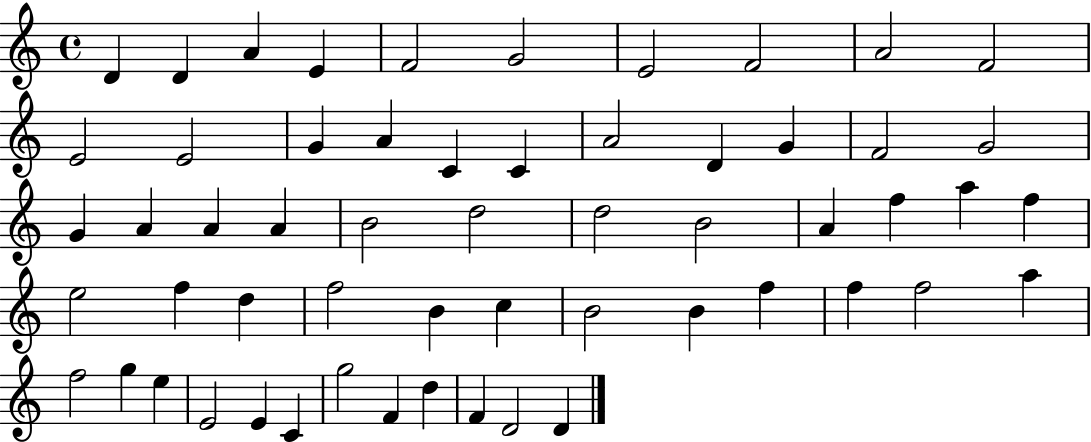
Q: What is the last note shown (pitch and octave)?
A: D4